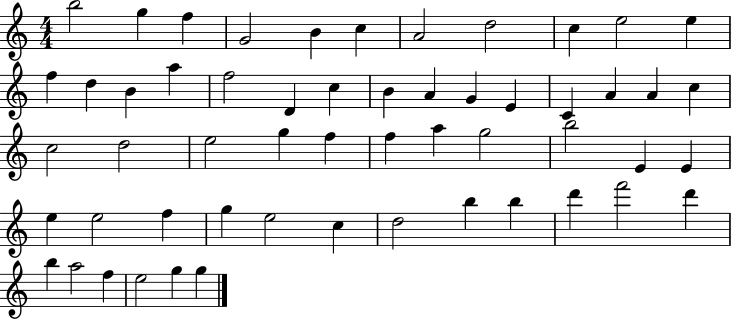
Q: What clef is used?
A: treble